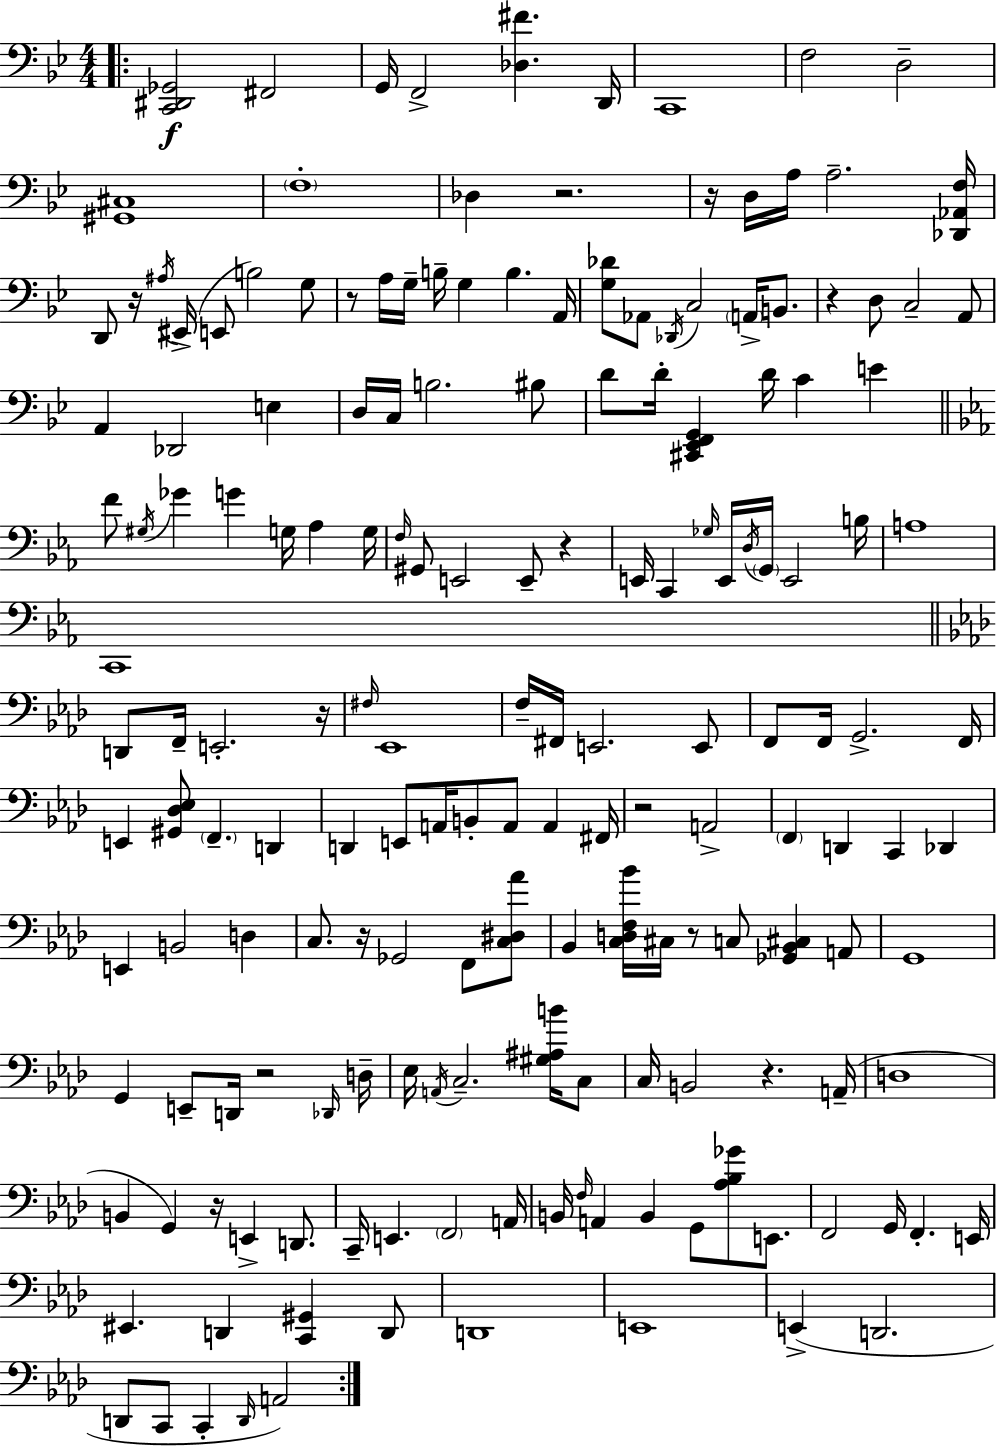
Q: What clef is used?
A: bass